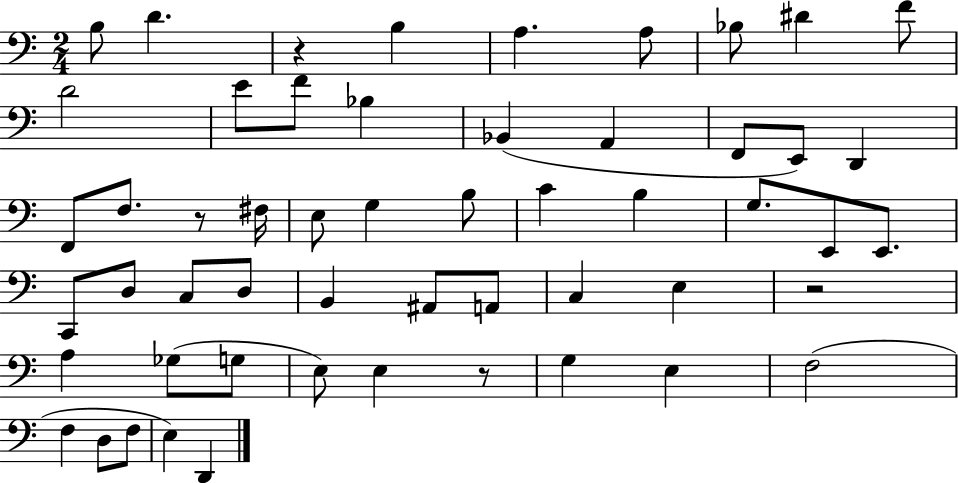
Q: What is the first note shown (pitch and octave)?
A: B3